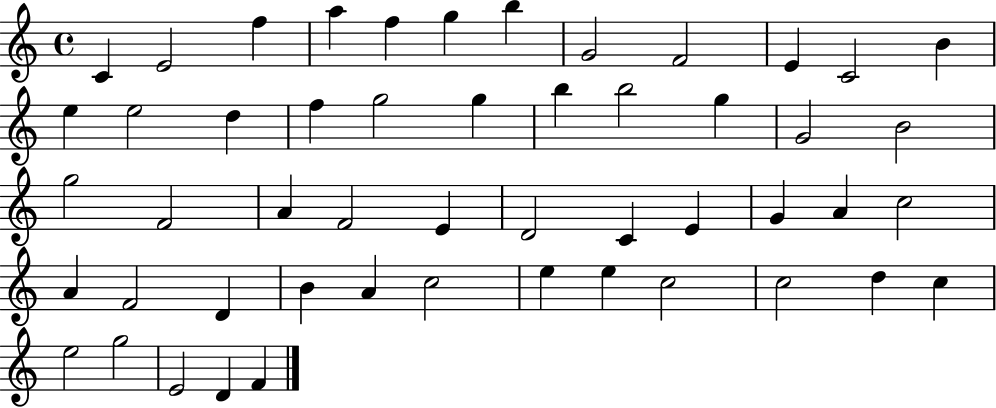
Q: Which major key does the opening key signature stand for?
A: C major